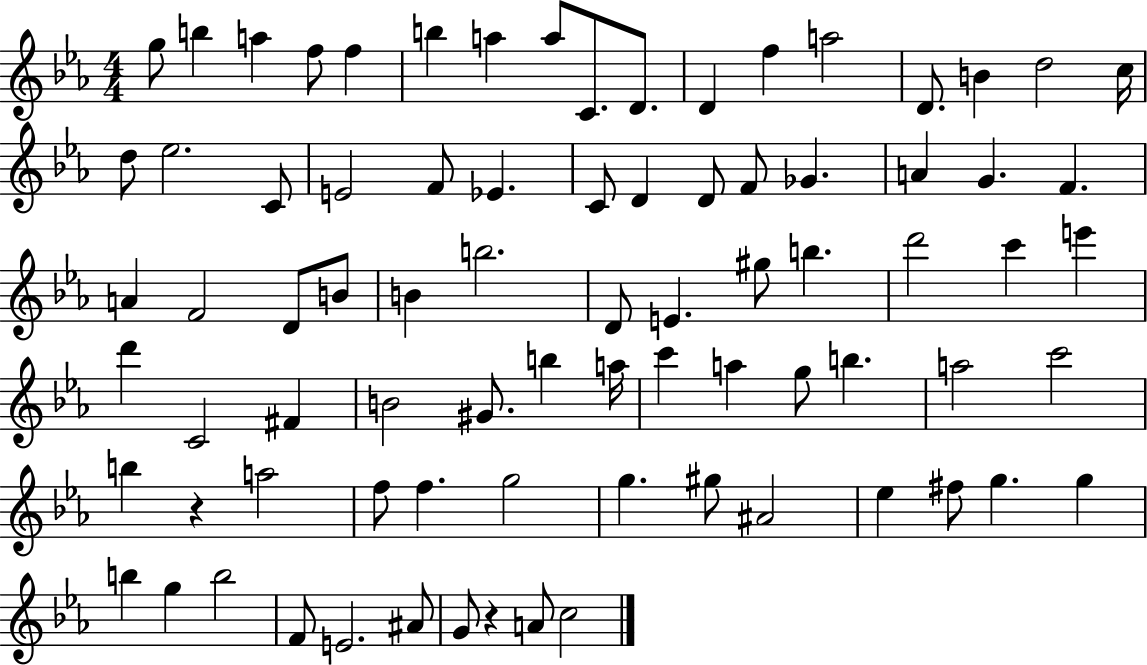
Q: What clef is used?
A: treble